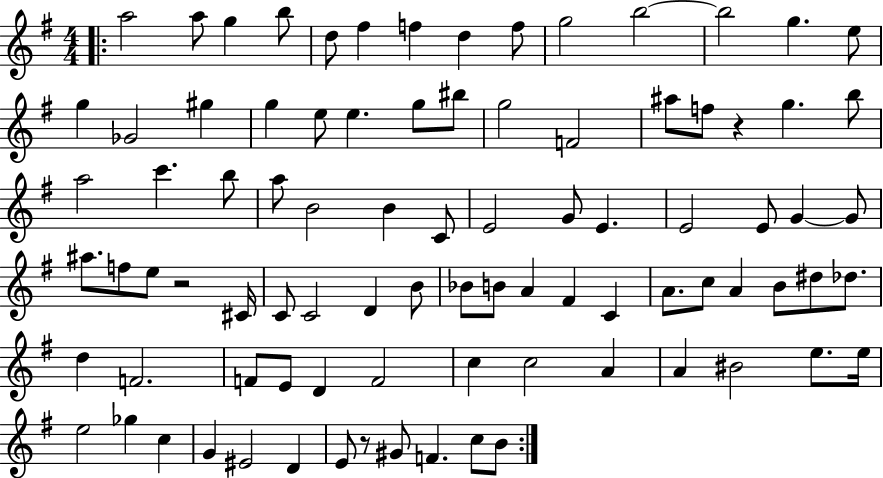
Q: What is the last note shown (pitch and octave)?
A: B4